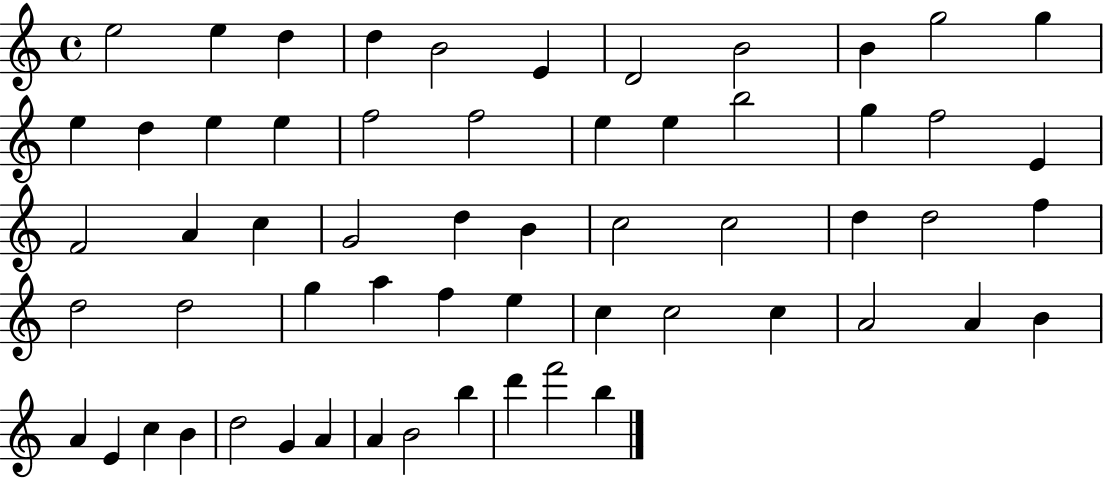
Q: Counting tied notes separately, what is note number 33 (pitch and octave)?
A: D5